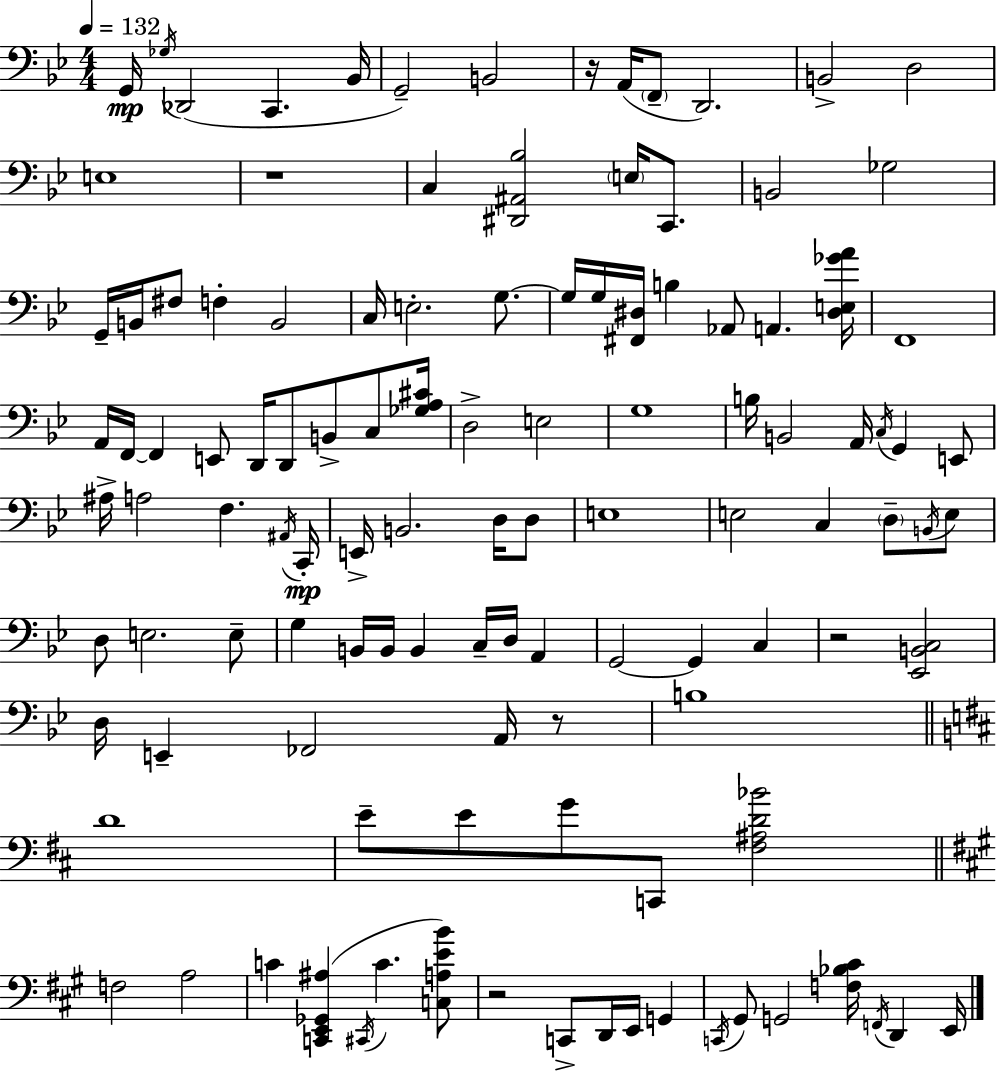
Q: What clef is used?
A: bass